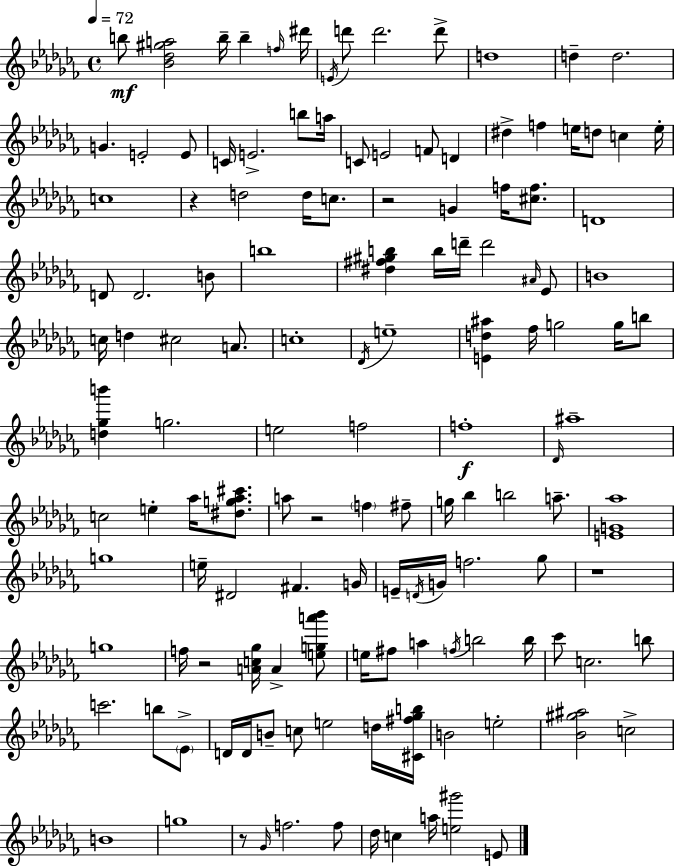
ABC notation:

X:1
T:
M:C
L:1/8
Q:1/4=72
K:Abm
!mf!=b [_Bd^g=a]4 !tenuto!=b/2 !tenuto!=b2 {=f/2} ^d'/2 | {/=E/2} =d' =d'6 !accent!=d' | =d8 | !tenuto!=d2 =d6 |
=G3 .=E4 =E | =C/2 !accent!=E6 =b =a/2 | =C =E4 =F =D2 | !accent!^d2 =f2 =e/2 =d =c2 .=e/2 |
=c8 | z2 =d4 =d/2 =c3/2 | z4 =G2 =f/2 [^c=f]3/2 | =D8 |
=D =D6 =B | =b8 | [^d^f^g=b]2 =b/2 !tenuto!=d'/2 =d'4 {^A/2} E | =B8 |
=c/2 =d2 ^c4 =A3/2 | .=c8 | {/D/2} !tenuto!=e8 | [=E=d^a]2 f/2 =g4 =g/2 =b |
[=dg=b']2 =g6 | =e4 =f4 | !f!.=f8 | {D/2} !tenuto!^a8 |
=c4 .=e2 a/2 [^d=ga^c']3/2 | =a z4 =f2 !tenuto!^f | =g/2 b2 =b4 !tenuto!=a3/2 | [=E=Ga]8 |
=g8 | !tenuto!=e/2 ^D4 ^F3 =G/2 | !tenuto!=E/2 {/=D/2} =G/2 =f6 _g | z8 |
=g8 | =f/2 z4 [=A=cg]/2 !accent!=A2 [=e=g=a'b'] | =e/2 ^f =a2 {/=f/2} =b4 =b/2 | c' =c6 =b |
=c'6 =b !accent!E | =D/2 =D/2 !tenuto!=B =c =e4 =d/2 [^C^fg=b]/2 | =B4 .=e4 | [B^g^a]4 !accent!=c4 |
=B8 | =g8 | z {G/2} =f6 =f | d/2 =c2 =a/2 [=e^g']4 =E |]